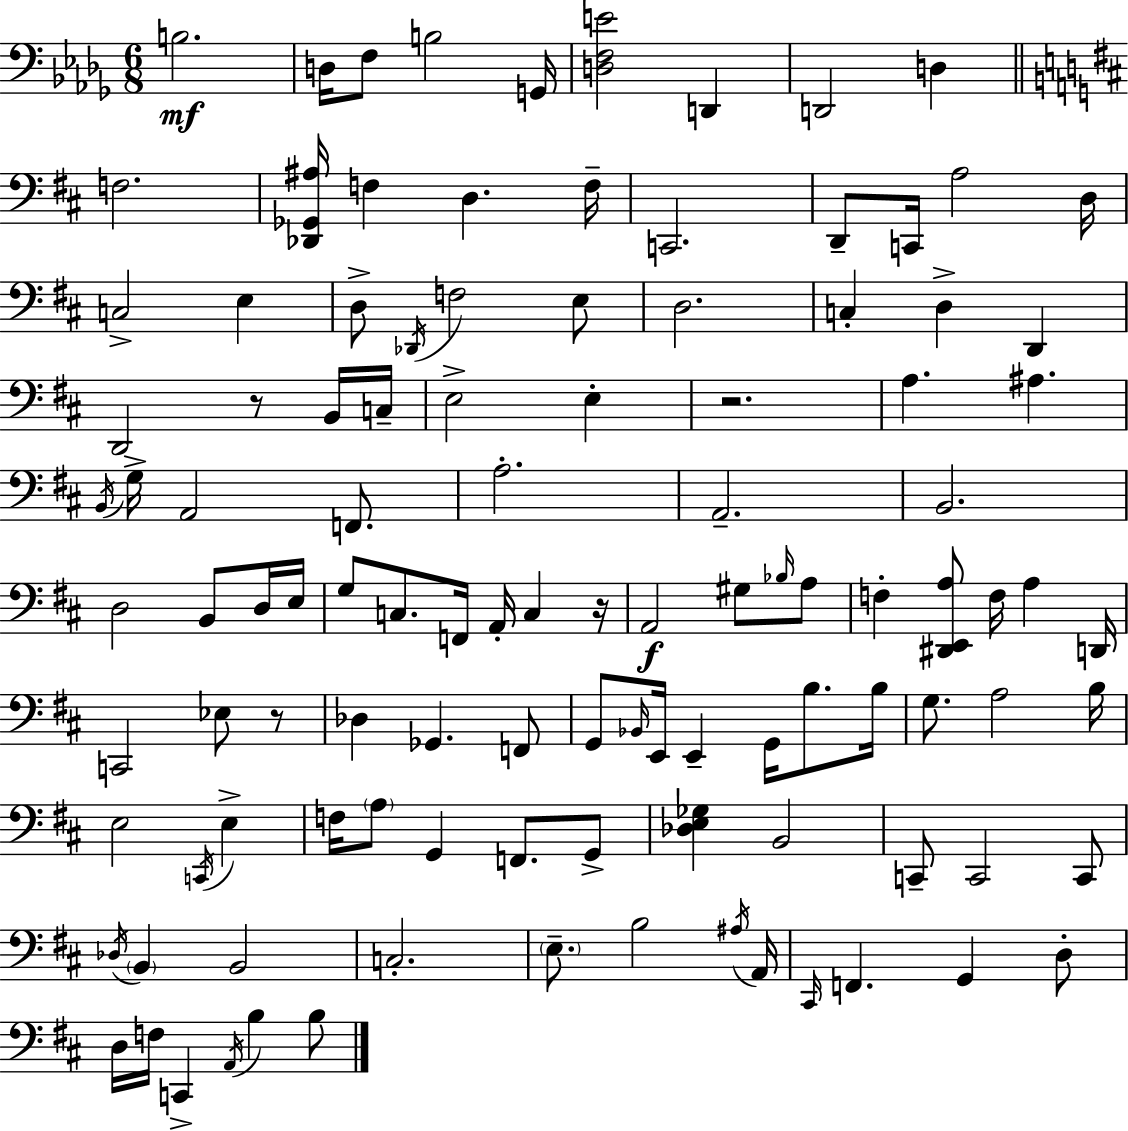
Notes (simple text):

B3/h. D3/s F3/e B3/h G2/s [D3,F3,E4]/h D2/q D2/h D3/q F3/h. [Db2,Gb2,A#3]/s F3/q D3/q. F3/s C2/h. D2/e C2/s A3/h D3/s C3/h E3/q D3/e {Db2/s} F3/h E3/e D3/h. C3/q D3/q D2/q D2/h R/e B2/s C3/s E3/h E3/q R/h. A3/q. A#3/q. {B2/s} G3/s A2/h F2/e. A3/h. A2/h. B2/h. D3/h B2/e D3/s E3/s G3/e C3/e. F2/s A2/s C3/q R/s A2/h G#3/e {Bb3/s} A3/e F3/q [D#2,E2,A3]/e F3/s A3/q D2/s C2/h Eb3/e R/e Db3/q Gb2/q. F2/e G2/e {Bb2/s} E2/s E2/q G2/s B3/e. B3/s G3/e. A3/h B3/s E3/h {C2/s} E3/q F3/s A3/e G2/q F2/e. G2/e [Db3,E3,Gb3]/q B2/h C2/e C2/h C2/e {Db3/s} B2/q B2/h C3/h. E3/e. B3/h {A#3/s} A2/s {C#2/s} F2/q. G2/q D3/e D3/s F3/s C2/q {A2/s} B3/q B3/e